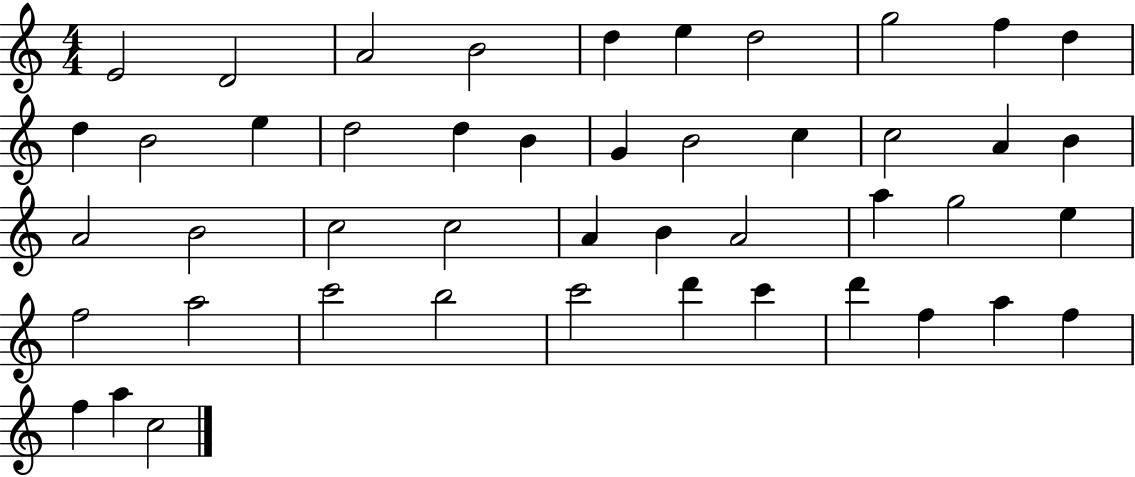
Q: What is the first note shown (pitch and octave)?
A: E4